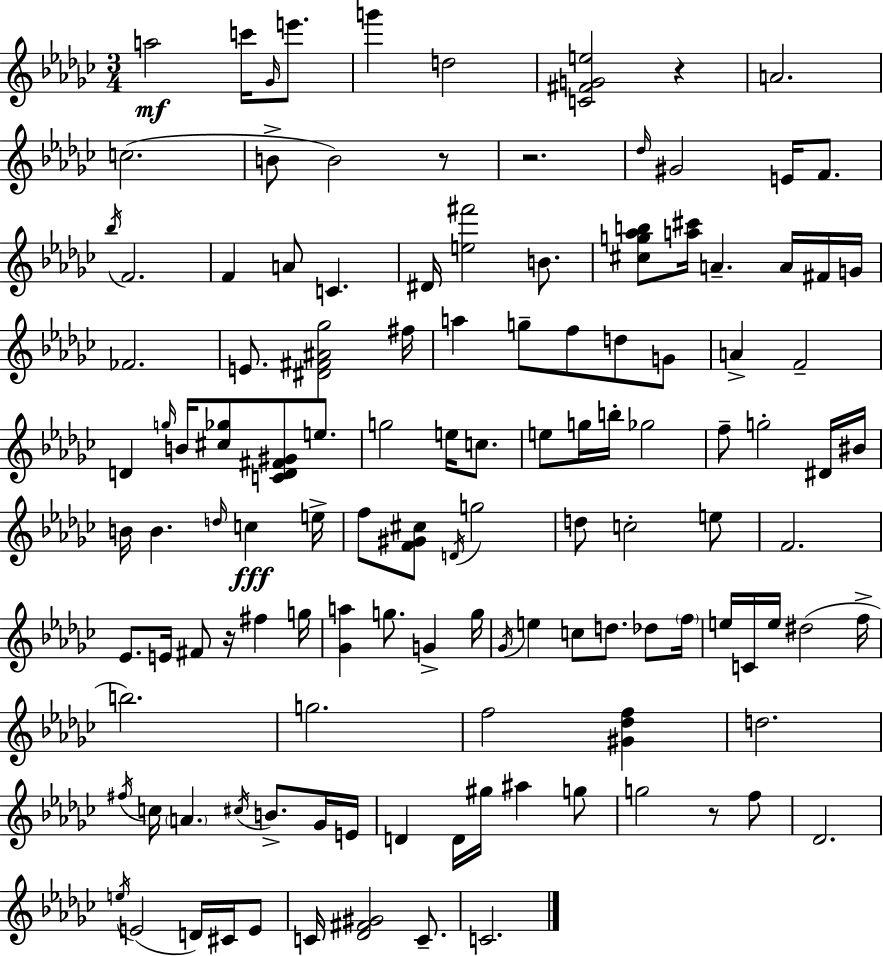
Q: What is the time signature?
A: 3/4